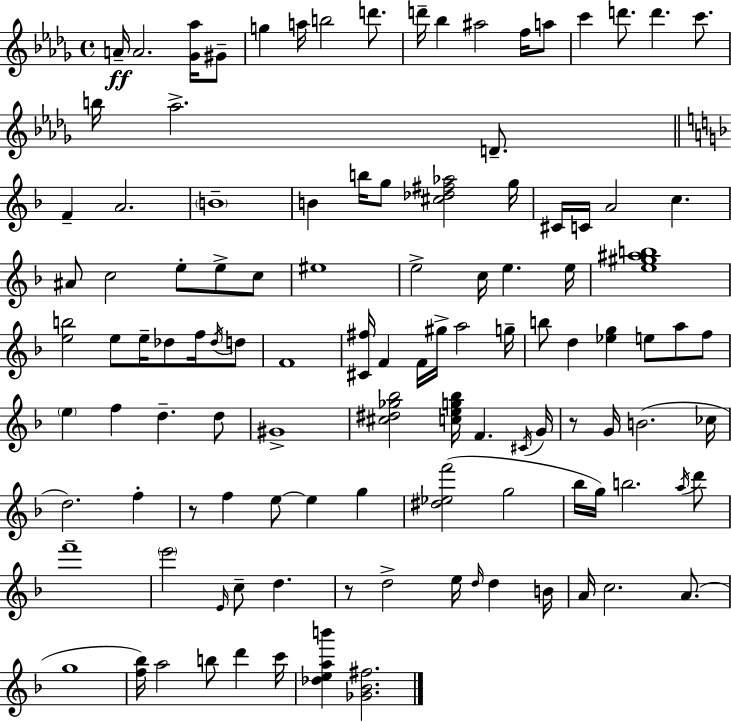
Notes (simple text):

A4/s A4/h. [Gb4,Ab5]/s G#4/e G5/q A5/s B5/h D6/e. D6/s Bb5/q A#5/h F5/s A5/e C6/q D6/e. D6/q. C6/e. B5/s Ab5/h. D4/e. F4/q A4/h. B4/w B4/q B5/s G5/e [C#5,Db5,F#5,Ab5]/h G5/s C#4/s C4/s A4/h C5/q. A#4/e C5/h E5/e E5/e C5/e E#5/w E5/h C5/s E5/q. E5/s [E5,G#5,A#5,B5]/w [E5,B5]/h E5/e E5/s Db5/e F5/s {Db5/s} D5/e F4/w [C#4,F#5]/s F4/q F4/s G#5/s A5/h G5/s B5/e D5/q [Eb5,G5]/q E5/e A5/e F5/e E5/q F5/q D5/q. D5/e G#4/w [C#5,D#5,Gb5,Bb5]/h [C5,E5,G5,Bb5]/s F4/q. {C#4/s} G4/s R/e G4/s B4/h. Cb5/s D5/h. F5/q R/e F5/q E5/e E5/q G5/q [D#5,Eb5,F6]/h G5/h Bb5/s G5/s B5/h. {A5/s} D6/e F6/w E6/h {E4/s} C5/e D5/q. R/e D5/h E5/s {D5/s} D5/q B4/s A4/s C5/h. A4/e. G5/w [F5,Bb5]/s A5/h B5/e D6/q C6/s [Db5,E5,A5,B6]/q [Gb4,Bb4,F#5]/h.